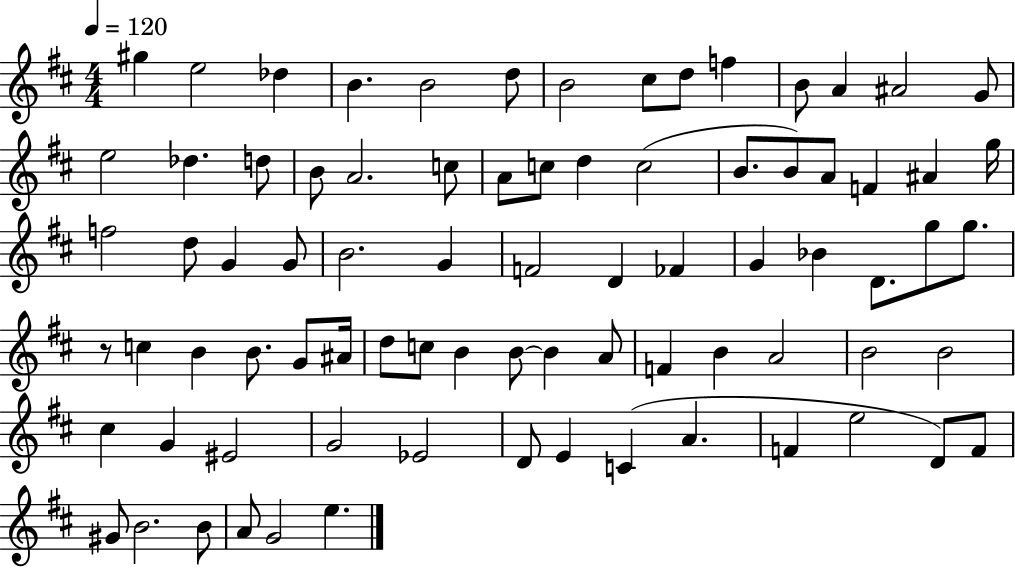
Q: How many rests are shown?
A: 1